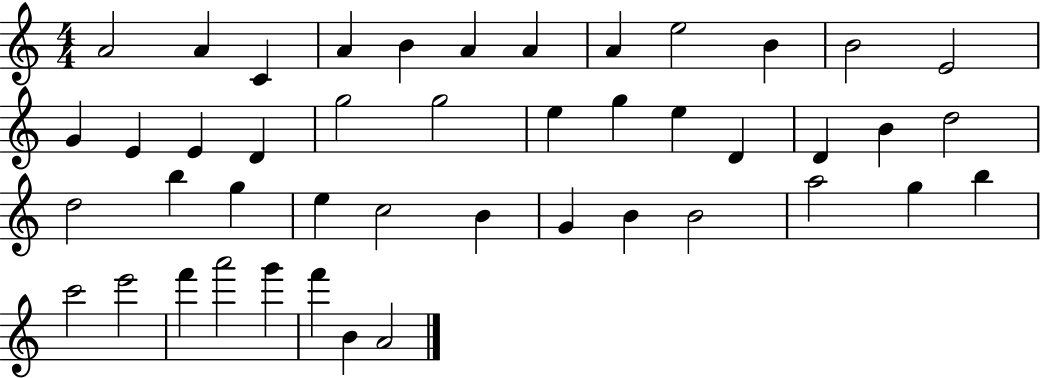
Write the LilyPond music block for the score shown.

{
  \clef treble
  \numericTimeSignature
  \time 4/4
  \key c \major
  a'2 a'4 c'4 | a'4 b'4 a'4 a'4 | a'4 e''2 b'4 | b'2 e'2 | \break g'4 e'4 e'4 d'4 | g''2 g''2 | e''4 g''4 e''4 d'4 | d'4 b'4 d''2 | \break d''2 b''4 g''4 | e''4 c''2 b'4 | g'4 b'4 b'2 | a''2 g''4 b''4 | \break c'''2 e'''2 | f'''4 a'''2 g'''4 | f'''4 b'4 a'2 | \bar "|."
}